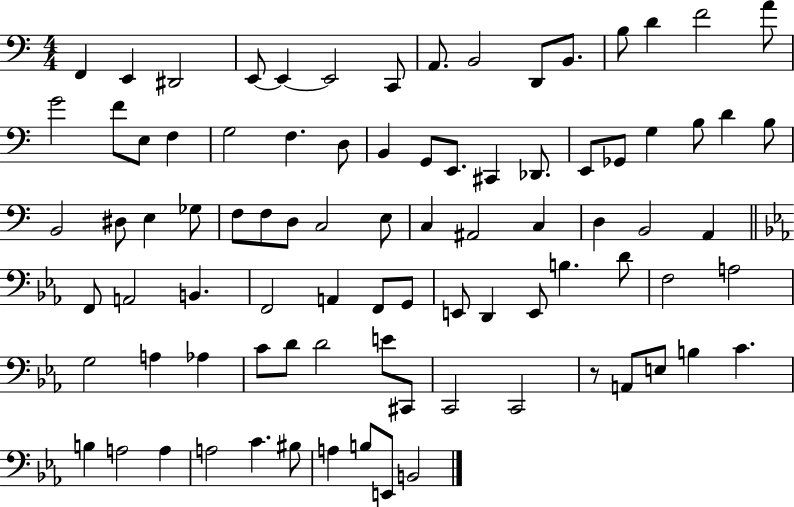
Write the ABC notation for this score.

X:1
T:
M:4/4
L:1/8
K:C clef=bass
F,,2 E,,2 ^D,,4 | E,,- E,,2- E,,4 C,, | A,,3/2 B,,4 D,, B,,3/2 | B, D2 F4 A |
G4 F E, F,2 | G,4 F,3 D, | B,,2 G,, E,,3/2 ^C,,2 _D,,3/2 | E,, _G,, =G,2 B, D2 B, |
B,,4 ^D, E,2 _G, | F, F, D, C,4 E, | C,2 ^A,,4 C,2 | D,2 B,,4 A,,2 ||
K:Eb clef=bass
F,, =A,,4 =B,,3 | F,,4 =A,,2 F,, G,, | =E,, D,,2 =E,, =B,3 D | F,4 =A,4 |
G,4 =A,2 _A,2 | C D D4 =E ^C,, | C,,4 C,,4 | z =A,, =E, =B,2 C3 |
=B,2 =A,4 =A,2 | =A,4 C3 ^B, | =A,2 =B, =E,, =B,,4 |]